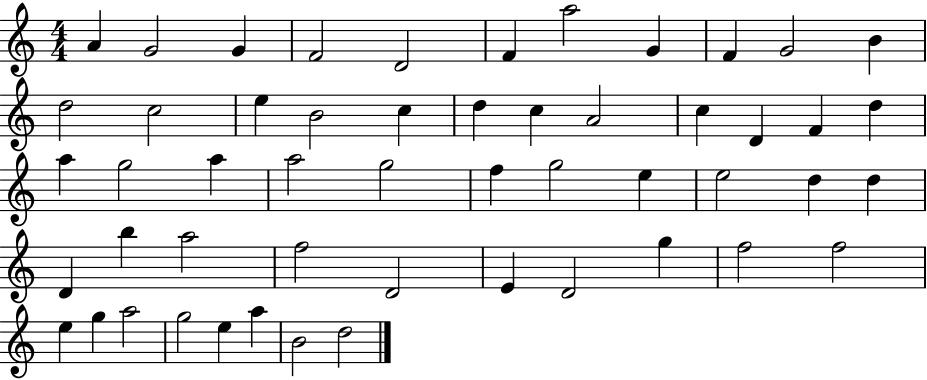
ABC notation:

X:1
T:
M:4/4
L:1/8
K:C
A2 G4 G2 | F4 D4 | F2 a4 G2 | F2 G4 B2 |
d4 c4 | e2 B4 c2 | d2 c2 A4 | c2 D2 F2 d2 |
a2 g4 a2 | a4 g4 | f2 g4 e2 | e4 d2 d2 |
D2 b2 a4 | f4 D4 | E2 D4 g2 | f4 f4 |
e2 g2 a4 | g4 e2 a2 | B4 d4 |]